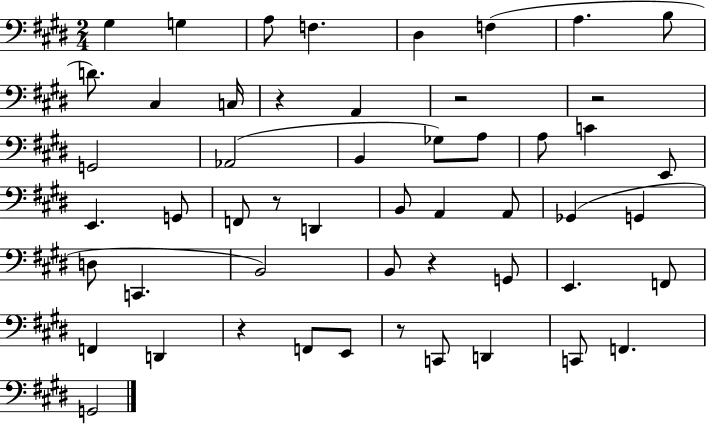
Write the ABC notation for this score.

X:1
T:
M:2/4
L:1/8
K:E clef=bass
G,2 =G,2 | A, =F,3 | D,2 (=F,2 | A,3 B, |
=D3/2) C,2 =C,/2 | z2 A,,2 | z4 | z4 |
=G,,4 | (_A,,4 | B,,2 _G,) A, | A, =C2 E,, |
E,,3 =G,, | =F,, z =D,,2 | B,, A,,2 A,, | (_G,,2 =G,,2 |
=D, =C,,3 | B,,4) | B,, z2 =G,, | E,,3 =F,, |
=F,,2 =D,,2 | z2 =F,, E,, | z =C,, =D,,2 | =C,, =F,,3 |
=G,,4 |]